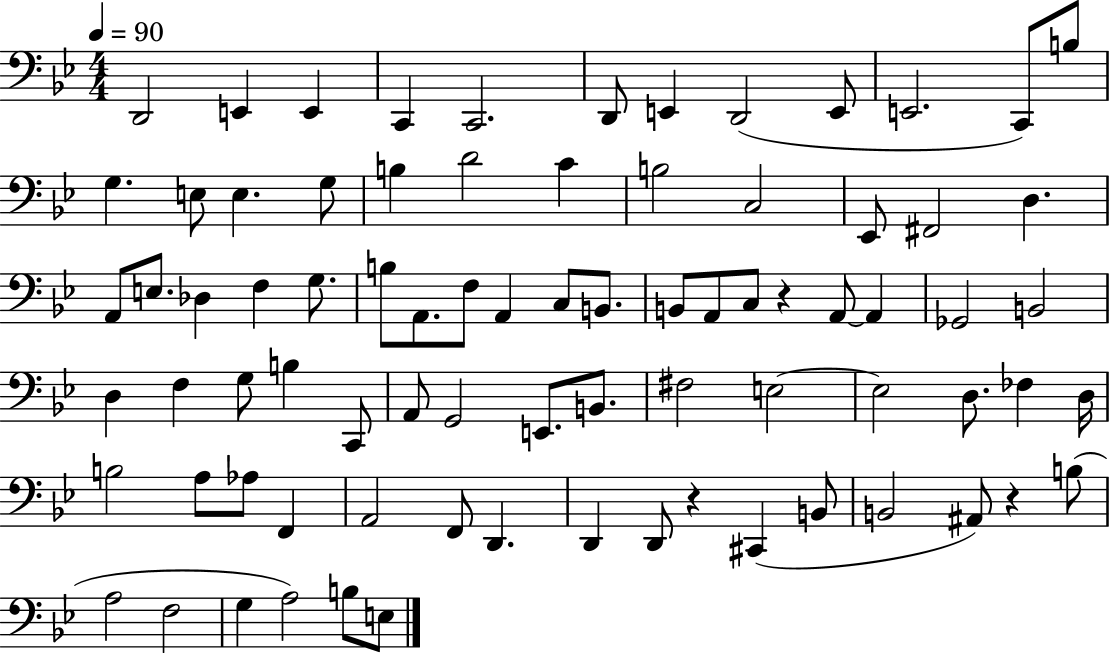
X:1
T:
M:4/4
L:1/8
Q:1/4=90
K:Bb clef=bass
D,,4 =E,,2 =E,,2 | C,,2 C,,6 | D,, =E,,2 (D,,4 =E,, | =E,,6 C,,) =B, |
G,3 =E, =E,3 G, | =B,2 D4 C2 | =B,4 C,4 | E,, ^F,,4 D,3 |
A,, =E,3/2 _D,2 F,2 G,3/2 | =B, A,,3/2 F, A,,2 C, =B,,3/2 | =B,, A,, C, z2 A,,- A,,2 | _G,,4 =B,,4 |
D,2 F,2 G, =B,2 C,, | A,, G,,4 =E,,3/2 =B,,3/2 | ^F,4 =E,4- | =E,4 D,3/2 _F,2 D,/2 |
=B,4 A, _A, F,,2 | A,,4 F,, D,,3 | D,,2 D,, z2 (^C,,2 =B,, | =B,,4 ^A,,) z2 (=B, |
A,4 F,4 | G,2 A,4) =B, =E, |]